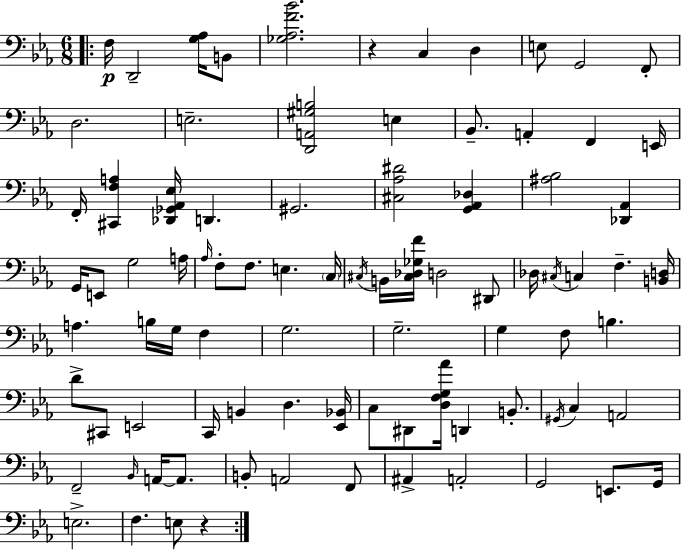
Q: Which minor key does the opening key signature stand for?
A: C minor